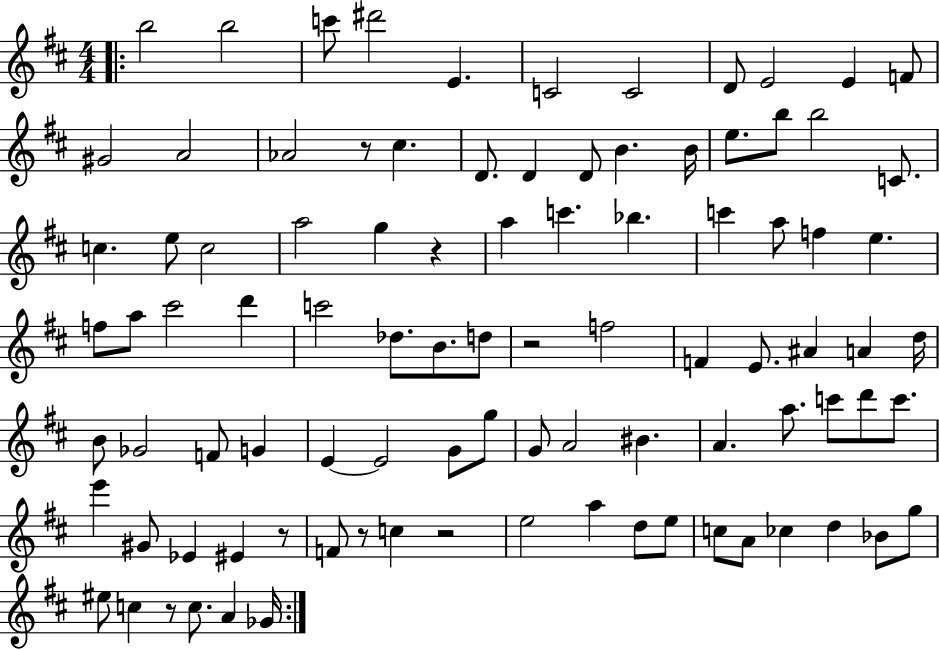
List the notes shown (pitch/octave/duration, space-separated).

B5/h B5/h C6/e D#6/h E4/q. C4/h C4/h D4/e E4/h E4/q F4/e G#4/h A4/h Ab4/h R/e C#5/q. D4/e. D4/q D4/e B4/q. B4/s E5/e. B5/e B5/h C4/e. C5/q. E5/e C5/h A5/h G5/q R/q A5/q C6/q. Bb5/q. C6/q A5/e F5/q E5/q. F5/e A5/e C#6/h D6/q C6/h Db5/e. B4/e. D5/e R/h F5/h F4/q E4/e. A#4/q A4/q D5/s B4/e Gb4/h F4/e G4/q E4/q E4/h G4/e G5/e G4/e A4/h B#4/q. A4/q. A5/e. C6/e D6/e C6/e. E6/q G#4/e Eb4/q E#4/q R/e F4/e R/e C5/q R/h E5/h A5/q D5/e E5/e C5/e A4/e Cb5/q D5/q Bb4/e G5/e E#5/e C5/q R/e C5/e. A4/q Gb4/s